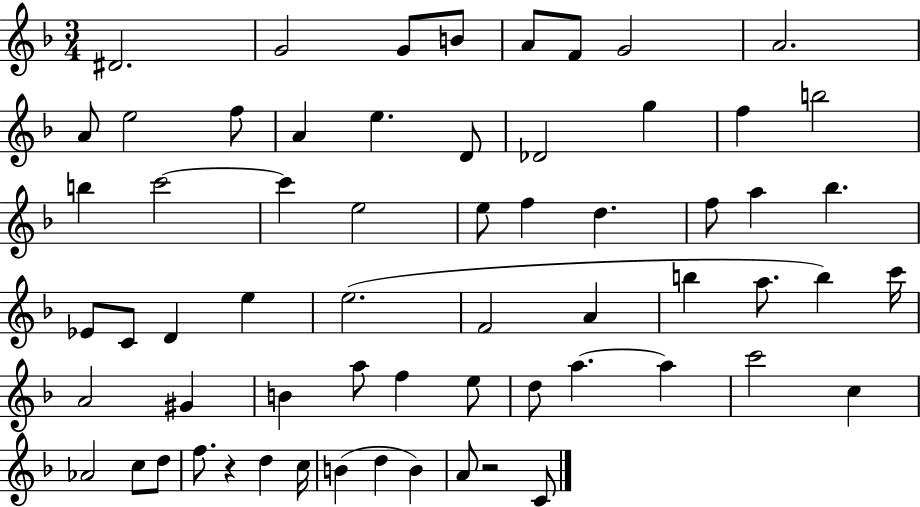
{
  \clef treble
  \numericTimeSignature
  \time 3/4
  \key f \major
  dis'2. | g'2 g'8 b'8 | a'8 f'8 g'2 | a'2. | \break a'8 e''2 f''8 | a'4 e''4. d'8 | des'2 g''4 | f''4 b''2 | \break b''4 c'''2~ | c'''4 e''2 | e''8 f''4 d''4. | f''8 a''4 bes''4. | \break ees'8 c'8 d'4 e''4 | e''2.( | f'2 a'4 | b''4 a''8. b''4) c'''16 | \break a'2 gis'4 | b'4 a''8 f''4 e''8 | d''8 a''4.~ a''4 | c'''2 c''4 | \break aes'2 c''8 d''8 | f''8. r4 d''4 c''16 | b'4( d''4 b'4) | a'8 r2 c'8 | \break \bar "|."
}